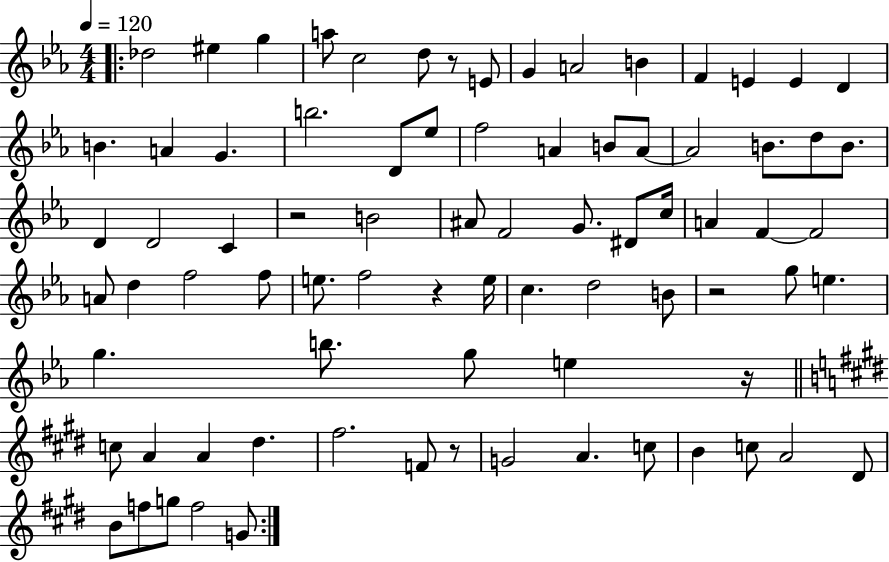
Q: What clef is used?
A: treble